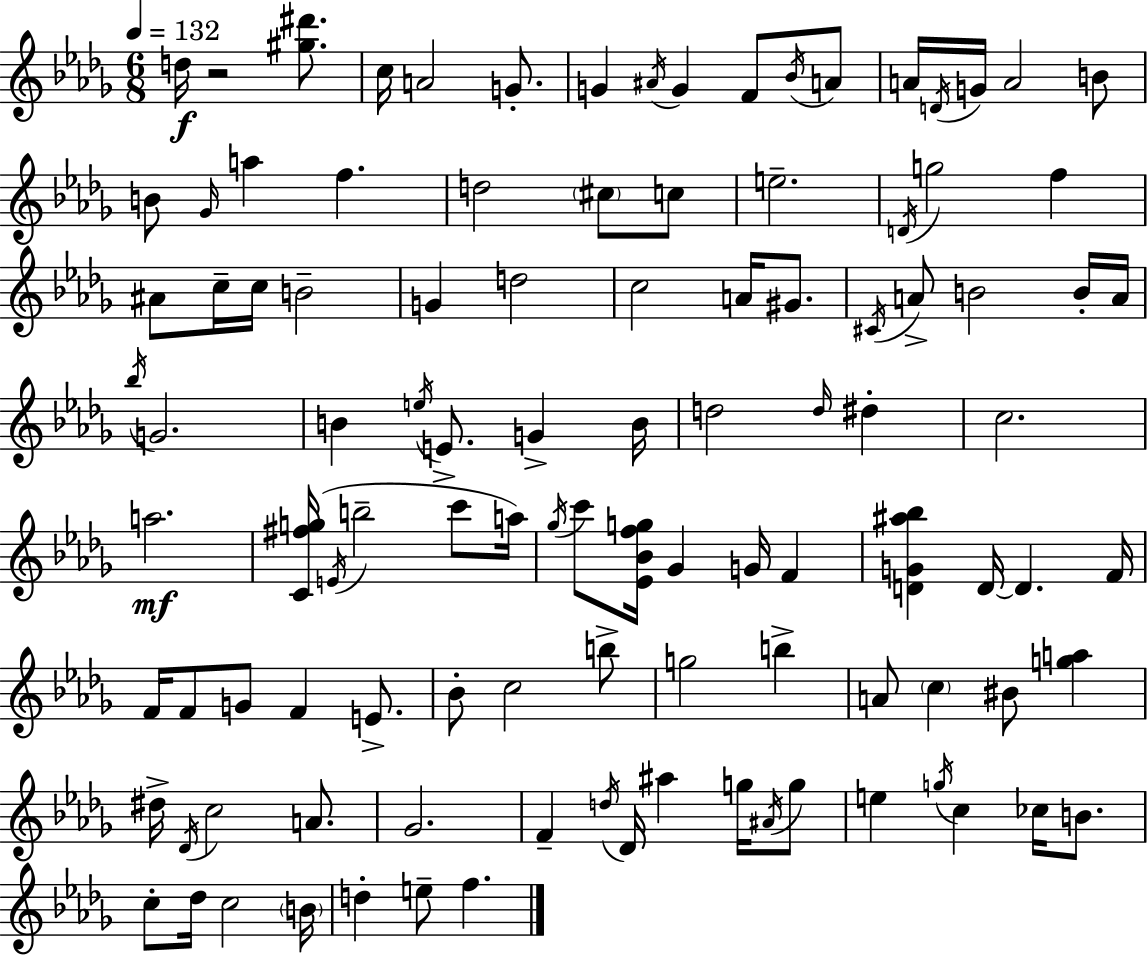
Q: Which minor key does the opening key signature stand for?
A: Bb minor